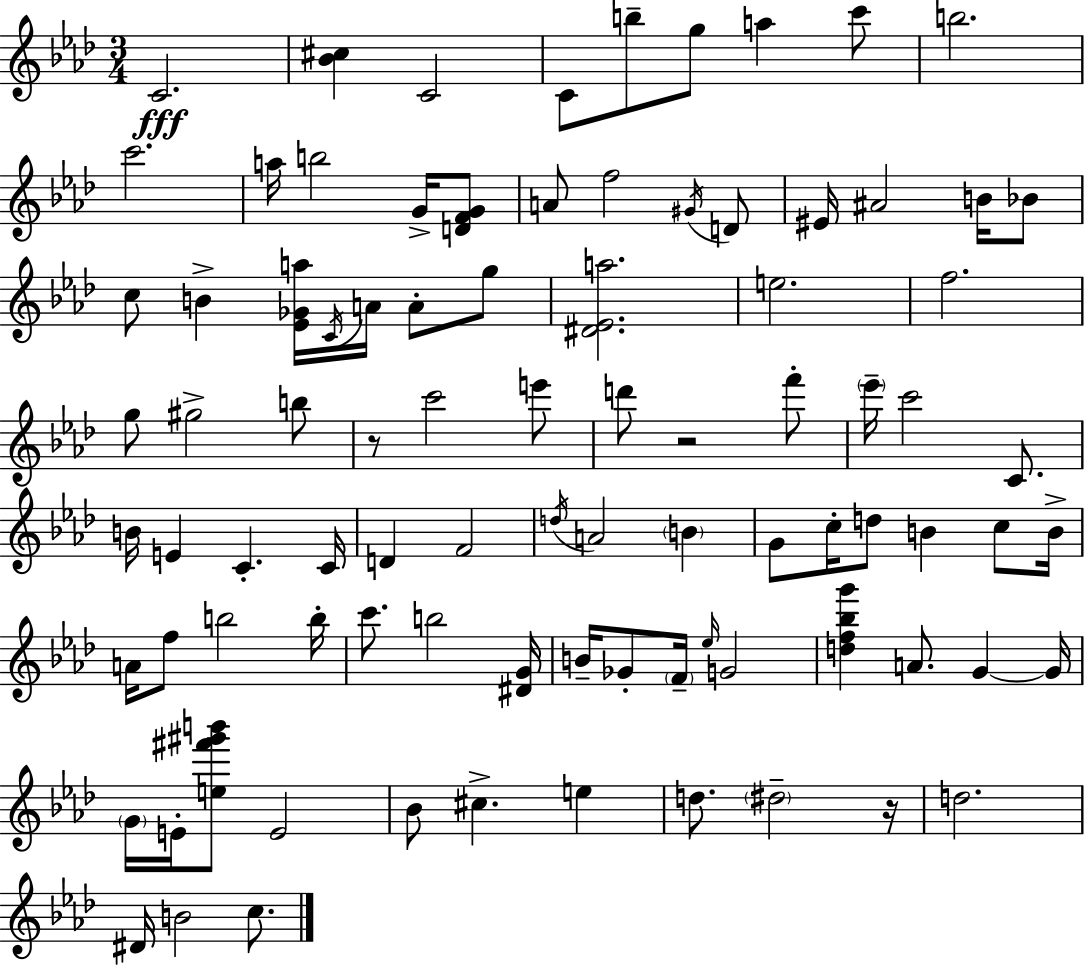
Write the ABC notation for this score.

X:1
T:
M:3/4
L:1/8
K:Fm
!fff!C6 | [B^c]2 =C4 | C !tenuto!=b g =a2 c' | =b6 |
c'6 | =a/2 =b4 !accent!G/2 [=DFG] | =A f4 {/^G/2} =D | ^E/2 ^A4 =B/2 _B |
c !accent!=B2 [E_G=a]/2 {/C/2} =A/2 .=A =g | [^DE=a]6 | =e6 | f6 |
g !accent!^g4 =b | z c'4 =e' | =d' z4 .f' | !tenuto!e'/2 c'4 C3/2 |
=B/2 =E2 .C3 C/2 | =D2 F4 | {/=d/2} =A4 =B2 | G .c/2 =d =B2 c !accent!=B/2 |
=A/2 f =b4 .=b/2 | c'3/2 =b4 [^DG]/2 | !tenuto!=B/2 ._G !tenuto!F/2 {e/2} =G4 | [=dfbg']2 =A3/2 G2- G/2 |
G/2 .=E/2 [=e^f'^g'=b'] =E4 | B !accent!^c3 =e2 | =d3/2 !tenuto!^d4 z/2 | =d6 |
^D/2 =B4 c3/2 |]